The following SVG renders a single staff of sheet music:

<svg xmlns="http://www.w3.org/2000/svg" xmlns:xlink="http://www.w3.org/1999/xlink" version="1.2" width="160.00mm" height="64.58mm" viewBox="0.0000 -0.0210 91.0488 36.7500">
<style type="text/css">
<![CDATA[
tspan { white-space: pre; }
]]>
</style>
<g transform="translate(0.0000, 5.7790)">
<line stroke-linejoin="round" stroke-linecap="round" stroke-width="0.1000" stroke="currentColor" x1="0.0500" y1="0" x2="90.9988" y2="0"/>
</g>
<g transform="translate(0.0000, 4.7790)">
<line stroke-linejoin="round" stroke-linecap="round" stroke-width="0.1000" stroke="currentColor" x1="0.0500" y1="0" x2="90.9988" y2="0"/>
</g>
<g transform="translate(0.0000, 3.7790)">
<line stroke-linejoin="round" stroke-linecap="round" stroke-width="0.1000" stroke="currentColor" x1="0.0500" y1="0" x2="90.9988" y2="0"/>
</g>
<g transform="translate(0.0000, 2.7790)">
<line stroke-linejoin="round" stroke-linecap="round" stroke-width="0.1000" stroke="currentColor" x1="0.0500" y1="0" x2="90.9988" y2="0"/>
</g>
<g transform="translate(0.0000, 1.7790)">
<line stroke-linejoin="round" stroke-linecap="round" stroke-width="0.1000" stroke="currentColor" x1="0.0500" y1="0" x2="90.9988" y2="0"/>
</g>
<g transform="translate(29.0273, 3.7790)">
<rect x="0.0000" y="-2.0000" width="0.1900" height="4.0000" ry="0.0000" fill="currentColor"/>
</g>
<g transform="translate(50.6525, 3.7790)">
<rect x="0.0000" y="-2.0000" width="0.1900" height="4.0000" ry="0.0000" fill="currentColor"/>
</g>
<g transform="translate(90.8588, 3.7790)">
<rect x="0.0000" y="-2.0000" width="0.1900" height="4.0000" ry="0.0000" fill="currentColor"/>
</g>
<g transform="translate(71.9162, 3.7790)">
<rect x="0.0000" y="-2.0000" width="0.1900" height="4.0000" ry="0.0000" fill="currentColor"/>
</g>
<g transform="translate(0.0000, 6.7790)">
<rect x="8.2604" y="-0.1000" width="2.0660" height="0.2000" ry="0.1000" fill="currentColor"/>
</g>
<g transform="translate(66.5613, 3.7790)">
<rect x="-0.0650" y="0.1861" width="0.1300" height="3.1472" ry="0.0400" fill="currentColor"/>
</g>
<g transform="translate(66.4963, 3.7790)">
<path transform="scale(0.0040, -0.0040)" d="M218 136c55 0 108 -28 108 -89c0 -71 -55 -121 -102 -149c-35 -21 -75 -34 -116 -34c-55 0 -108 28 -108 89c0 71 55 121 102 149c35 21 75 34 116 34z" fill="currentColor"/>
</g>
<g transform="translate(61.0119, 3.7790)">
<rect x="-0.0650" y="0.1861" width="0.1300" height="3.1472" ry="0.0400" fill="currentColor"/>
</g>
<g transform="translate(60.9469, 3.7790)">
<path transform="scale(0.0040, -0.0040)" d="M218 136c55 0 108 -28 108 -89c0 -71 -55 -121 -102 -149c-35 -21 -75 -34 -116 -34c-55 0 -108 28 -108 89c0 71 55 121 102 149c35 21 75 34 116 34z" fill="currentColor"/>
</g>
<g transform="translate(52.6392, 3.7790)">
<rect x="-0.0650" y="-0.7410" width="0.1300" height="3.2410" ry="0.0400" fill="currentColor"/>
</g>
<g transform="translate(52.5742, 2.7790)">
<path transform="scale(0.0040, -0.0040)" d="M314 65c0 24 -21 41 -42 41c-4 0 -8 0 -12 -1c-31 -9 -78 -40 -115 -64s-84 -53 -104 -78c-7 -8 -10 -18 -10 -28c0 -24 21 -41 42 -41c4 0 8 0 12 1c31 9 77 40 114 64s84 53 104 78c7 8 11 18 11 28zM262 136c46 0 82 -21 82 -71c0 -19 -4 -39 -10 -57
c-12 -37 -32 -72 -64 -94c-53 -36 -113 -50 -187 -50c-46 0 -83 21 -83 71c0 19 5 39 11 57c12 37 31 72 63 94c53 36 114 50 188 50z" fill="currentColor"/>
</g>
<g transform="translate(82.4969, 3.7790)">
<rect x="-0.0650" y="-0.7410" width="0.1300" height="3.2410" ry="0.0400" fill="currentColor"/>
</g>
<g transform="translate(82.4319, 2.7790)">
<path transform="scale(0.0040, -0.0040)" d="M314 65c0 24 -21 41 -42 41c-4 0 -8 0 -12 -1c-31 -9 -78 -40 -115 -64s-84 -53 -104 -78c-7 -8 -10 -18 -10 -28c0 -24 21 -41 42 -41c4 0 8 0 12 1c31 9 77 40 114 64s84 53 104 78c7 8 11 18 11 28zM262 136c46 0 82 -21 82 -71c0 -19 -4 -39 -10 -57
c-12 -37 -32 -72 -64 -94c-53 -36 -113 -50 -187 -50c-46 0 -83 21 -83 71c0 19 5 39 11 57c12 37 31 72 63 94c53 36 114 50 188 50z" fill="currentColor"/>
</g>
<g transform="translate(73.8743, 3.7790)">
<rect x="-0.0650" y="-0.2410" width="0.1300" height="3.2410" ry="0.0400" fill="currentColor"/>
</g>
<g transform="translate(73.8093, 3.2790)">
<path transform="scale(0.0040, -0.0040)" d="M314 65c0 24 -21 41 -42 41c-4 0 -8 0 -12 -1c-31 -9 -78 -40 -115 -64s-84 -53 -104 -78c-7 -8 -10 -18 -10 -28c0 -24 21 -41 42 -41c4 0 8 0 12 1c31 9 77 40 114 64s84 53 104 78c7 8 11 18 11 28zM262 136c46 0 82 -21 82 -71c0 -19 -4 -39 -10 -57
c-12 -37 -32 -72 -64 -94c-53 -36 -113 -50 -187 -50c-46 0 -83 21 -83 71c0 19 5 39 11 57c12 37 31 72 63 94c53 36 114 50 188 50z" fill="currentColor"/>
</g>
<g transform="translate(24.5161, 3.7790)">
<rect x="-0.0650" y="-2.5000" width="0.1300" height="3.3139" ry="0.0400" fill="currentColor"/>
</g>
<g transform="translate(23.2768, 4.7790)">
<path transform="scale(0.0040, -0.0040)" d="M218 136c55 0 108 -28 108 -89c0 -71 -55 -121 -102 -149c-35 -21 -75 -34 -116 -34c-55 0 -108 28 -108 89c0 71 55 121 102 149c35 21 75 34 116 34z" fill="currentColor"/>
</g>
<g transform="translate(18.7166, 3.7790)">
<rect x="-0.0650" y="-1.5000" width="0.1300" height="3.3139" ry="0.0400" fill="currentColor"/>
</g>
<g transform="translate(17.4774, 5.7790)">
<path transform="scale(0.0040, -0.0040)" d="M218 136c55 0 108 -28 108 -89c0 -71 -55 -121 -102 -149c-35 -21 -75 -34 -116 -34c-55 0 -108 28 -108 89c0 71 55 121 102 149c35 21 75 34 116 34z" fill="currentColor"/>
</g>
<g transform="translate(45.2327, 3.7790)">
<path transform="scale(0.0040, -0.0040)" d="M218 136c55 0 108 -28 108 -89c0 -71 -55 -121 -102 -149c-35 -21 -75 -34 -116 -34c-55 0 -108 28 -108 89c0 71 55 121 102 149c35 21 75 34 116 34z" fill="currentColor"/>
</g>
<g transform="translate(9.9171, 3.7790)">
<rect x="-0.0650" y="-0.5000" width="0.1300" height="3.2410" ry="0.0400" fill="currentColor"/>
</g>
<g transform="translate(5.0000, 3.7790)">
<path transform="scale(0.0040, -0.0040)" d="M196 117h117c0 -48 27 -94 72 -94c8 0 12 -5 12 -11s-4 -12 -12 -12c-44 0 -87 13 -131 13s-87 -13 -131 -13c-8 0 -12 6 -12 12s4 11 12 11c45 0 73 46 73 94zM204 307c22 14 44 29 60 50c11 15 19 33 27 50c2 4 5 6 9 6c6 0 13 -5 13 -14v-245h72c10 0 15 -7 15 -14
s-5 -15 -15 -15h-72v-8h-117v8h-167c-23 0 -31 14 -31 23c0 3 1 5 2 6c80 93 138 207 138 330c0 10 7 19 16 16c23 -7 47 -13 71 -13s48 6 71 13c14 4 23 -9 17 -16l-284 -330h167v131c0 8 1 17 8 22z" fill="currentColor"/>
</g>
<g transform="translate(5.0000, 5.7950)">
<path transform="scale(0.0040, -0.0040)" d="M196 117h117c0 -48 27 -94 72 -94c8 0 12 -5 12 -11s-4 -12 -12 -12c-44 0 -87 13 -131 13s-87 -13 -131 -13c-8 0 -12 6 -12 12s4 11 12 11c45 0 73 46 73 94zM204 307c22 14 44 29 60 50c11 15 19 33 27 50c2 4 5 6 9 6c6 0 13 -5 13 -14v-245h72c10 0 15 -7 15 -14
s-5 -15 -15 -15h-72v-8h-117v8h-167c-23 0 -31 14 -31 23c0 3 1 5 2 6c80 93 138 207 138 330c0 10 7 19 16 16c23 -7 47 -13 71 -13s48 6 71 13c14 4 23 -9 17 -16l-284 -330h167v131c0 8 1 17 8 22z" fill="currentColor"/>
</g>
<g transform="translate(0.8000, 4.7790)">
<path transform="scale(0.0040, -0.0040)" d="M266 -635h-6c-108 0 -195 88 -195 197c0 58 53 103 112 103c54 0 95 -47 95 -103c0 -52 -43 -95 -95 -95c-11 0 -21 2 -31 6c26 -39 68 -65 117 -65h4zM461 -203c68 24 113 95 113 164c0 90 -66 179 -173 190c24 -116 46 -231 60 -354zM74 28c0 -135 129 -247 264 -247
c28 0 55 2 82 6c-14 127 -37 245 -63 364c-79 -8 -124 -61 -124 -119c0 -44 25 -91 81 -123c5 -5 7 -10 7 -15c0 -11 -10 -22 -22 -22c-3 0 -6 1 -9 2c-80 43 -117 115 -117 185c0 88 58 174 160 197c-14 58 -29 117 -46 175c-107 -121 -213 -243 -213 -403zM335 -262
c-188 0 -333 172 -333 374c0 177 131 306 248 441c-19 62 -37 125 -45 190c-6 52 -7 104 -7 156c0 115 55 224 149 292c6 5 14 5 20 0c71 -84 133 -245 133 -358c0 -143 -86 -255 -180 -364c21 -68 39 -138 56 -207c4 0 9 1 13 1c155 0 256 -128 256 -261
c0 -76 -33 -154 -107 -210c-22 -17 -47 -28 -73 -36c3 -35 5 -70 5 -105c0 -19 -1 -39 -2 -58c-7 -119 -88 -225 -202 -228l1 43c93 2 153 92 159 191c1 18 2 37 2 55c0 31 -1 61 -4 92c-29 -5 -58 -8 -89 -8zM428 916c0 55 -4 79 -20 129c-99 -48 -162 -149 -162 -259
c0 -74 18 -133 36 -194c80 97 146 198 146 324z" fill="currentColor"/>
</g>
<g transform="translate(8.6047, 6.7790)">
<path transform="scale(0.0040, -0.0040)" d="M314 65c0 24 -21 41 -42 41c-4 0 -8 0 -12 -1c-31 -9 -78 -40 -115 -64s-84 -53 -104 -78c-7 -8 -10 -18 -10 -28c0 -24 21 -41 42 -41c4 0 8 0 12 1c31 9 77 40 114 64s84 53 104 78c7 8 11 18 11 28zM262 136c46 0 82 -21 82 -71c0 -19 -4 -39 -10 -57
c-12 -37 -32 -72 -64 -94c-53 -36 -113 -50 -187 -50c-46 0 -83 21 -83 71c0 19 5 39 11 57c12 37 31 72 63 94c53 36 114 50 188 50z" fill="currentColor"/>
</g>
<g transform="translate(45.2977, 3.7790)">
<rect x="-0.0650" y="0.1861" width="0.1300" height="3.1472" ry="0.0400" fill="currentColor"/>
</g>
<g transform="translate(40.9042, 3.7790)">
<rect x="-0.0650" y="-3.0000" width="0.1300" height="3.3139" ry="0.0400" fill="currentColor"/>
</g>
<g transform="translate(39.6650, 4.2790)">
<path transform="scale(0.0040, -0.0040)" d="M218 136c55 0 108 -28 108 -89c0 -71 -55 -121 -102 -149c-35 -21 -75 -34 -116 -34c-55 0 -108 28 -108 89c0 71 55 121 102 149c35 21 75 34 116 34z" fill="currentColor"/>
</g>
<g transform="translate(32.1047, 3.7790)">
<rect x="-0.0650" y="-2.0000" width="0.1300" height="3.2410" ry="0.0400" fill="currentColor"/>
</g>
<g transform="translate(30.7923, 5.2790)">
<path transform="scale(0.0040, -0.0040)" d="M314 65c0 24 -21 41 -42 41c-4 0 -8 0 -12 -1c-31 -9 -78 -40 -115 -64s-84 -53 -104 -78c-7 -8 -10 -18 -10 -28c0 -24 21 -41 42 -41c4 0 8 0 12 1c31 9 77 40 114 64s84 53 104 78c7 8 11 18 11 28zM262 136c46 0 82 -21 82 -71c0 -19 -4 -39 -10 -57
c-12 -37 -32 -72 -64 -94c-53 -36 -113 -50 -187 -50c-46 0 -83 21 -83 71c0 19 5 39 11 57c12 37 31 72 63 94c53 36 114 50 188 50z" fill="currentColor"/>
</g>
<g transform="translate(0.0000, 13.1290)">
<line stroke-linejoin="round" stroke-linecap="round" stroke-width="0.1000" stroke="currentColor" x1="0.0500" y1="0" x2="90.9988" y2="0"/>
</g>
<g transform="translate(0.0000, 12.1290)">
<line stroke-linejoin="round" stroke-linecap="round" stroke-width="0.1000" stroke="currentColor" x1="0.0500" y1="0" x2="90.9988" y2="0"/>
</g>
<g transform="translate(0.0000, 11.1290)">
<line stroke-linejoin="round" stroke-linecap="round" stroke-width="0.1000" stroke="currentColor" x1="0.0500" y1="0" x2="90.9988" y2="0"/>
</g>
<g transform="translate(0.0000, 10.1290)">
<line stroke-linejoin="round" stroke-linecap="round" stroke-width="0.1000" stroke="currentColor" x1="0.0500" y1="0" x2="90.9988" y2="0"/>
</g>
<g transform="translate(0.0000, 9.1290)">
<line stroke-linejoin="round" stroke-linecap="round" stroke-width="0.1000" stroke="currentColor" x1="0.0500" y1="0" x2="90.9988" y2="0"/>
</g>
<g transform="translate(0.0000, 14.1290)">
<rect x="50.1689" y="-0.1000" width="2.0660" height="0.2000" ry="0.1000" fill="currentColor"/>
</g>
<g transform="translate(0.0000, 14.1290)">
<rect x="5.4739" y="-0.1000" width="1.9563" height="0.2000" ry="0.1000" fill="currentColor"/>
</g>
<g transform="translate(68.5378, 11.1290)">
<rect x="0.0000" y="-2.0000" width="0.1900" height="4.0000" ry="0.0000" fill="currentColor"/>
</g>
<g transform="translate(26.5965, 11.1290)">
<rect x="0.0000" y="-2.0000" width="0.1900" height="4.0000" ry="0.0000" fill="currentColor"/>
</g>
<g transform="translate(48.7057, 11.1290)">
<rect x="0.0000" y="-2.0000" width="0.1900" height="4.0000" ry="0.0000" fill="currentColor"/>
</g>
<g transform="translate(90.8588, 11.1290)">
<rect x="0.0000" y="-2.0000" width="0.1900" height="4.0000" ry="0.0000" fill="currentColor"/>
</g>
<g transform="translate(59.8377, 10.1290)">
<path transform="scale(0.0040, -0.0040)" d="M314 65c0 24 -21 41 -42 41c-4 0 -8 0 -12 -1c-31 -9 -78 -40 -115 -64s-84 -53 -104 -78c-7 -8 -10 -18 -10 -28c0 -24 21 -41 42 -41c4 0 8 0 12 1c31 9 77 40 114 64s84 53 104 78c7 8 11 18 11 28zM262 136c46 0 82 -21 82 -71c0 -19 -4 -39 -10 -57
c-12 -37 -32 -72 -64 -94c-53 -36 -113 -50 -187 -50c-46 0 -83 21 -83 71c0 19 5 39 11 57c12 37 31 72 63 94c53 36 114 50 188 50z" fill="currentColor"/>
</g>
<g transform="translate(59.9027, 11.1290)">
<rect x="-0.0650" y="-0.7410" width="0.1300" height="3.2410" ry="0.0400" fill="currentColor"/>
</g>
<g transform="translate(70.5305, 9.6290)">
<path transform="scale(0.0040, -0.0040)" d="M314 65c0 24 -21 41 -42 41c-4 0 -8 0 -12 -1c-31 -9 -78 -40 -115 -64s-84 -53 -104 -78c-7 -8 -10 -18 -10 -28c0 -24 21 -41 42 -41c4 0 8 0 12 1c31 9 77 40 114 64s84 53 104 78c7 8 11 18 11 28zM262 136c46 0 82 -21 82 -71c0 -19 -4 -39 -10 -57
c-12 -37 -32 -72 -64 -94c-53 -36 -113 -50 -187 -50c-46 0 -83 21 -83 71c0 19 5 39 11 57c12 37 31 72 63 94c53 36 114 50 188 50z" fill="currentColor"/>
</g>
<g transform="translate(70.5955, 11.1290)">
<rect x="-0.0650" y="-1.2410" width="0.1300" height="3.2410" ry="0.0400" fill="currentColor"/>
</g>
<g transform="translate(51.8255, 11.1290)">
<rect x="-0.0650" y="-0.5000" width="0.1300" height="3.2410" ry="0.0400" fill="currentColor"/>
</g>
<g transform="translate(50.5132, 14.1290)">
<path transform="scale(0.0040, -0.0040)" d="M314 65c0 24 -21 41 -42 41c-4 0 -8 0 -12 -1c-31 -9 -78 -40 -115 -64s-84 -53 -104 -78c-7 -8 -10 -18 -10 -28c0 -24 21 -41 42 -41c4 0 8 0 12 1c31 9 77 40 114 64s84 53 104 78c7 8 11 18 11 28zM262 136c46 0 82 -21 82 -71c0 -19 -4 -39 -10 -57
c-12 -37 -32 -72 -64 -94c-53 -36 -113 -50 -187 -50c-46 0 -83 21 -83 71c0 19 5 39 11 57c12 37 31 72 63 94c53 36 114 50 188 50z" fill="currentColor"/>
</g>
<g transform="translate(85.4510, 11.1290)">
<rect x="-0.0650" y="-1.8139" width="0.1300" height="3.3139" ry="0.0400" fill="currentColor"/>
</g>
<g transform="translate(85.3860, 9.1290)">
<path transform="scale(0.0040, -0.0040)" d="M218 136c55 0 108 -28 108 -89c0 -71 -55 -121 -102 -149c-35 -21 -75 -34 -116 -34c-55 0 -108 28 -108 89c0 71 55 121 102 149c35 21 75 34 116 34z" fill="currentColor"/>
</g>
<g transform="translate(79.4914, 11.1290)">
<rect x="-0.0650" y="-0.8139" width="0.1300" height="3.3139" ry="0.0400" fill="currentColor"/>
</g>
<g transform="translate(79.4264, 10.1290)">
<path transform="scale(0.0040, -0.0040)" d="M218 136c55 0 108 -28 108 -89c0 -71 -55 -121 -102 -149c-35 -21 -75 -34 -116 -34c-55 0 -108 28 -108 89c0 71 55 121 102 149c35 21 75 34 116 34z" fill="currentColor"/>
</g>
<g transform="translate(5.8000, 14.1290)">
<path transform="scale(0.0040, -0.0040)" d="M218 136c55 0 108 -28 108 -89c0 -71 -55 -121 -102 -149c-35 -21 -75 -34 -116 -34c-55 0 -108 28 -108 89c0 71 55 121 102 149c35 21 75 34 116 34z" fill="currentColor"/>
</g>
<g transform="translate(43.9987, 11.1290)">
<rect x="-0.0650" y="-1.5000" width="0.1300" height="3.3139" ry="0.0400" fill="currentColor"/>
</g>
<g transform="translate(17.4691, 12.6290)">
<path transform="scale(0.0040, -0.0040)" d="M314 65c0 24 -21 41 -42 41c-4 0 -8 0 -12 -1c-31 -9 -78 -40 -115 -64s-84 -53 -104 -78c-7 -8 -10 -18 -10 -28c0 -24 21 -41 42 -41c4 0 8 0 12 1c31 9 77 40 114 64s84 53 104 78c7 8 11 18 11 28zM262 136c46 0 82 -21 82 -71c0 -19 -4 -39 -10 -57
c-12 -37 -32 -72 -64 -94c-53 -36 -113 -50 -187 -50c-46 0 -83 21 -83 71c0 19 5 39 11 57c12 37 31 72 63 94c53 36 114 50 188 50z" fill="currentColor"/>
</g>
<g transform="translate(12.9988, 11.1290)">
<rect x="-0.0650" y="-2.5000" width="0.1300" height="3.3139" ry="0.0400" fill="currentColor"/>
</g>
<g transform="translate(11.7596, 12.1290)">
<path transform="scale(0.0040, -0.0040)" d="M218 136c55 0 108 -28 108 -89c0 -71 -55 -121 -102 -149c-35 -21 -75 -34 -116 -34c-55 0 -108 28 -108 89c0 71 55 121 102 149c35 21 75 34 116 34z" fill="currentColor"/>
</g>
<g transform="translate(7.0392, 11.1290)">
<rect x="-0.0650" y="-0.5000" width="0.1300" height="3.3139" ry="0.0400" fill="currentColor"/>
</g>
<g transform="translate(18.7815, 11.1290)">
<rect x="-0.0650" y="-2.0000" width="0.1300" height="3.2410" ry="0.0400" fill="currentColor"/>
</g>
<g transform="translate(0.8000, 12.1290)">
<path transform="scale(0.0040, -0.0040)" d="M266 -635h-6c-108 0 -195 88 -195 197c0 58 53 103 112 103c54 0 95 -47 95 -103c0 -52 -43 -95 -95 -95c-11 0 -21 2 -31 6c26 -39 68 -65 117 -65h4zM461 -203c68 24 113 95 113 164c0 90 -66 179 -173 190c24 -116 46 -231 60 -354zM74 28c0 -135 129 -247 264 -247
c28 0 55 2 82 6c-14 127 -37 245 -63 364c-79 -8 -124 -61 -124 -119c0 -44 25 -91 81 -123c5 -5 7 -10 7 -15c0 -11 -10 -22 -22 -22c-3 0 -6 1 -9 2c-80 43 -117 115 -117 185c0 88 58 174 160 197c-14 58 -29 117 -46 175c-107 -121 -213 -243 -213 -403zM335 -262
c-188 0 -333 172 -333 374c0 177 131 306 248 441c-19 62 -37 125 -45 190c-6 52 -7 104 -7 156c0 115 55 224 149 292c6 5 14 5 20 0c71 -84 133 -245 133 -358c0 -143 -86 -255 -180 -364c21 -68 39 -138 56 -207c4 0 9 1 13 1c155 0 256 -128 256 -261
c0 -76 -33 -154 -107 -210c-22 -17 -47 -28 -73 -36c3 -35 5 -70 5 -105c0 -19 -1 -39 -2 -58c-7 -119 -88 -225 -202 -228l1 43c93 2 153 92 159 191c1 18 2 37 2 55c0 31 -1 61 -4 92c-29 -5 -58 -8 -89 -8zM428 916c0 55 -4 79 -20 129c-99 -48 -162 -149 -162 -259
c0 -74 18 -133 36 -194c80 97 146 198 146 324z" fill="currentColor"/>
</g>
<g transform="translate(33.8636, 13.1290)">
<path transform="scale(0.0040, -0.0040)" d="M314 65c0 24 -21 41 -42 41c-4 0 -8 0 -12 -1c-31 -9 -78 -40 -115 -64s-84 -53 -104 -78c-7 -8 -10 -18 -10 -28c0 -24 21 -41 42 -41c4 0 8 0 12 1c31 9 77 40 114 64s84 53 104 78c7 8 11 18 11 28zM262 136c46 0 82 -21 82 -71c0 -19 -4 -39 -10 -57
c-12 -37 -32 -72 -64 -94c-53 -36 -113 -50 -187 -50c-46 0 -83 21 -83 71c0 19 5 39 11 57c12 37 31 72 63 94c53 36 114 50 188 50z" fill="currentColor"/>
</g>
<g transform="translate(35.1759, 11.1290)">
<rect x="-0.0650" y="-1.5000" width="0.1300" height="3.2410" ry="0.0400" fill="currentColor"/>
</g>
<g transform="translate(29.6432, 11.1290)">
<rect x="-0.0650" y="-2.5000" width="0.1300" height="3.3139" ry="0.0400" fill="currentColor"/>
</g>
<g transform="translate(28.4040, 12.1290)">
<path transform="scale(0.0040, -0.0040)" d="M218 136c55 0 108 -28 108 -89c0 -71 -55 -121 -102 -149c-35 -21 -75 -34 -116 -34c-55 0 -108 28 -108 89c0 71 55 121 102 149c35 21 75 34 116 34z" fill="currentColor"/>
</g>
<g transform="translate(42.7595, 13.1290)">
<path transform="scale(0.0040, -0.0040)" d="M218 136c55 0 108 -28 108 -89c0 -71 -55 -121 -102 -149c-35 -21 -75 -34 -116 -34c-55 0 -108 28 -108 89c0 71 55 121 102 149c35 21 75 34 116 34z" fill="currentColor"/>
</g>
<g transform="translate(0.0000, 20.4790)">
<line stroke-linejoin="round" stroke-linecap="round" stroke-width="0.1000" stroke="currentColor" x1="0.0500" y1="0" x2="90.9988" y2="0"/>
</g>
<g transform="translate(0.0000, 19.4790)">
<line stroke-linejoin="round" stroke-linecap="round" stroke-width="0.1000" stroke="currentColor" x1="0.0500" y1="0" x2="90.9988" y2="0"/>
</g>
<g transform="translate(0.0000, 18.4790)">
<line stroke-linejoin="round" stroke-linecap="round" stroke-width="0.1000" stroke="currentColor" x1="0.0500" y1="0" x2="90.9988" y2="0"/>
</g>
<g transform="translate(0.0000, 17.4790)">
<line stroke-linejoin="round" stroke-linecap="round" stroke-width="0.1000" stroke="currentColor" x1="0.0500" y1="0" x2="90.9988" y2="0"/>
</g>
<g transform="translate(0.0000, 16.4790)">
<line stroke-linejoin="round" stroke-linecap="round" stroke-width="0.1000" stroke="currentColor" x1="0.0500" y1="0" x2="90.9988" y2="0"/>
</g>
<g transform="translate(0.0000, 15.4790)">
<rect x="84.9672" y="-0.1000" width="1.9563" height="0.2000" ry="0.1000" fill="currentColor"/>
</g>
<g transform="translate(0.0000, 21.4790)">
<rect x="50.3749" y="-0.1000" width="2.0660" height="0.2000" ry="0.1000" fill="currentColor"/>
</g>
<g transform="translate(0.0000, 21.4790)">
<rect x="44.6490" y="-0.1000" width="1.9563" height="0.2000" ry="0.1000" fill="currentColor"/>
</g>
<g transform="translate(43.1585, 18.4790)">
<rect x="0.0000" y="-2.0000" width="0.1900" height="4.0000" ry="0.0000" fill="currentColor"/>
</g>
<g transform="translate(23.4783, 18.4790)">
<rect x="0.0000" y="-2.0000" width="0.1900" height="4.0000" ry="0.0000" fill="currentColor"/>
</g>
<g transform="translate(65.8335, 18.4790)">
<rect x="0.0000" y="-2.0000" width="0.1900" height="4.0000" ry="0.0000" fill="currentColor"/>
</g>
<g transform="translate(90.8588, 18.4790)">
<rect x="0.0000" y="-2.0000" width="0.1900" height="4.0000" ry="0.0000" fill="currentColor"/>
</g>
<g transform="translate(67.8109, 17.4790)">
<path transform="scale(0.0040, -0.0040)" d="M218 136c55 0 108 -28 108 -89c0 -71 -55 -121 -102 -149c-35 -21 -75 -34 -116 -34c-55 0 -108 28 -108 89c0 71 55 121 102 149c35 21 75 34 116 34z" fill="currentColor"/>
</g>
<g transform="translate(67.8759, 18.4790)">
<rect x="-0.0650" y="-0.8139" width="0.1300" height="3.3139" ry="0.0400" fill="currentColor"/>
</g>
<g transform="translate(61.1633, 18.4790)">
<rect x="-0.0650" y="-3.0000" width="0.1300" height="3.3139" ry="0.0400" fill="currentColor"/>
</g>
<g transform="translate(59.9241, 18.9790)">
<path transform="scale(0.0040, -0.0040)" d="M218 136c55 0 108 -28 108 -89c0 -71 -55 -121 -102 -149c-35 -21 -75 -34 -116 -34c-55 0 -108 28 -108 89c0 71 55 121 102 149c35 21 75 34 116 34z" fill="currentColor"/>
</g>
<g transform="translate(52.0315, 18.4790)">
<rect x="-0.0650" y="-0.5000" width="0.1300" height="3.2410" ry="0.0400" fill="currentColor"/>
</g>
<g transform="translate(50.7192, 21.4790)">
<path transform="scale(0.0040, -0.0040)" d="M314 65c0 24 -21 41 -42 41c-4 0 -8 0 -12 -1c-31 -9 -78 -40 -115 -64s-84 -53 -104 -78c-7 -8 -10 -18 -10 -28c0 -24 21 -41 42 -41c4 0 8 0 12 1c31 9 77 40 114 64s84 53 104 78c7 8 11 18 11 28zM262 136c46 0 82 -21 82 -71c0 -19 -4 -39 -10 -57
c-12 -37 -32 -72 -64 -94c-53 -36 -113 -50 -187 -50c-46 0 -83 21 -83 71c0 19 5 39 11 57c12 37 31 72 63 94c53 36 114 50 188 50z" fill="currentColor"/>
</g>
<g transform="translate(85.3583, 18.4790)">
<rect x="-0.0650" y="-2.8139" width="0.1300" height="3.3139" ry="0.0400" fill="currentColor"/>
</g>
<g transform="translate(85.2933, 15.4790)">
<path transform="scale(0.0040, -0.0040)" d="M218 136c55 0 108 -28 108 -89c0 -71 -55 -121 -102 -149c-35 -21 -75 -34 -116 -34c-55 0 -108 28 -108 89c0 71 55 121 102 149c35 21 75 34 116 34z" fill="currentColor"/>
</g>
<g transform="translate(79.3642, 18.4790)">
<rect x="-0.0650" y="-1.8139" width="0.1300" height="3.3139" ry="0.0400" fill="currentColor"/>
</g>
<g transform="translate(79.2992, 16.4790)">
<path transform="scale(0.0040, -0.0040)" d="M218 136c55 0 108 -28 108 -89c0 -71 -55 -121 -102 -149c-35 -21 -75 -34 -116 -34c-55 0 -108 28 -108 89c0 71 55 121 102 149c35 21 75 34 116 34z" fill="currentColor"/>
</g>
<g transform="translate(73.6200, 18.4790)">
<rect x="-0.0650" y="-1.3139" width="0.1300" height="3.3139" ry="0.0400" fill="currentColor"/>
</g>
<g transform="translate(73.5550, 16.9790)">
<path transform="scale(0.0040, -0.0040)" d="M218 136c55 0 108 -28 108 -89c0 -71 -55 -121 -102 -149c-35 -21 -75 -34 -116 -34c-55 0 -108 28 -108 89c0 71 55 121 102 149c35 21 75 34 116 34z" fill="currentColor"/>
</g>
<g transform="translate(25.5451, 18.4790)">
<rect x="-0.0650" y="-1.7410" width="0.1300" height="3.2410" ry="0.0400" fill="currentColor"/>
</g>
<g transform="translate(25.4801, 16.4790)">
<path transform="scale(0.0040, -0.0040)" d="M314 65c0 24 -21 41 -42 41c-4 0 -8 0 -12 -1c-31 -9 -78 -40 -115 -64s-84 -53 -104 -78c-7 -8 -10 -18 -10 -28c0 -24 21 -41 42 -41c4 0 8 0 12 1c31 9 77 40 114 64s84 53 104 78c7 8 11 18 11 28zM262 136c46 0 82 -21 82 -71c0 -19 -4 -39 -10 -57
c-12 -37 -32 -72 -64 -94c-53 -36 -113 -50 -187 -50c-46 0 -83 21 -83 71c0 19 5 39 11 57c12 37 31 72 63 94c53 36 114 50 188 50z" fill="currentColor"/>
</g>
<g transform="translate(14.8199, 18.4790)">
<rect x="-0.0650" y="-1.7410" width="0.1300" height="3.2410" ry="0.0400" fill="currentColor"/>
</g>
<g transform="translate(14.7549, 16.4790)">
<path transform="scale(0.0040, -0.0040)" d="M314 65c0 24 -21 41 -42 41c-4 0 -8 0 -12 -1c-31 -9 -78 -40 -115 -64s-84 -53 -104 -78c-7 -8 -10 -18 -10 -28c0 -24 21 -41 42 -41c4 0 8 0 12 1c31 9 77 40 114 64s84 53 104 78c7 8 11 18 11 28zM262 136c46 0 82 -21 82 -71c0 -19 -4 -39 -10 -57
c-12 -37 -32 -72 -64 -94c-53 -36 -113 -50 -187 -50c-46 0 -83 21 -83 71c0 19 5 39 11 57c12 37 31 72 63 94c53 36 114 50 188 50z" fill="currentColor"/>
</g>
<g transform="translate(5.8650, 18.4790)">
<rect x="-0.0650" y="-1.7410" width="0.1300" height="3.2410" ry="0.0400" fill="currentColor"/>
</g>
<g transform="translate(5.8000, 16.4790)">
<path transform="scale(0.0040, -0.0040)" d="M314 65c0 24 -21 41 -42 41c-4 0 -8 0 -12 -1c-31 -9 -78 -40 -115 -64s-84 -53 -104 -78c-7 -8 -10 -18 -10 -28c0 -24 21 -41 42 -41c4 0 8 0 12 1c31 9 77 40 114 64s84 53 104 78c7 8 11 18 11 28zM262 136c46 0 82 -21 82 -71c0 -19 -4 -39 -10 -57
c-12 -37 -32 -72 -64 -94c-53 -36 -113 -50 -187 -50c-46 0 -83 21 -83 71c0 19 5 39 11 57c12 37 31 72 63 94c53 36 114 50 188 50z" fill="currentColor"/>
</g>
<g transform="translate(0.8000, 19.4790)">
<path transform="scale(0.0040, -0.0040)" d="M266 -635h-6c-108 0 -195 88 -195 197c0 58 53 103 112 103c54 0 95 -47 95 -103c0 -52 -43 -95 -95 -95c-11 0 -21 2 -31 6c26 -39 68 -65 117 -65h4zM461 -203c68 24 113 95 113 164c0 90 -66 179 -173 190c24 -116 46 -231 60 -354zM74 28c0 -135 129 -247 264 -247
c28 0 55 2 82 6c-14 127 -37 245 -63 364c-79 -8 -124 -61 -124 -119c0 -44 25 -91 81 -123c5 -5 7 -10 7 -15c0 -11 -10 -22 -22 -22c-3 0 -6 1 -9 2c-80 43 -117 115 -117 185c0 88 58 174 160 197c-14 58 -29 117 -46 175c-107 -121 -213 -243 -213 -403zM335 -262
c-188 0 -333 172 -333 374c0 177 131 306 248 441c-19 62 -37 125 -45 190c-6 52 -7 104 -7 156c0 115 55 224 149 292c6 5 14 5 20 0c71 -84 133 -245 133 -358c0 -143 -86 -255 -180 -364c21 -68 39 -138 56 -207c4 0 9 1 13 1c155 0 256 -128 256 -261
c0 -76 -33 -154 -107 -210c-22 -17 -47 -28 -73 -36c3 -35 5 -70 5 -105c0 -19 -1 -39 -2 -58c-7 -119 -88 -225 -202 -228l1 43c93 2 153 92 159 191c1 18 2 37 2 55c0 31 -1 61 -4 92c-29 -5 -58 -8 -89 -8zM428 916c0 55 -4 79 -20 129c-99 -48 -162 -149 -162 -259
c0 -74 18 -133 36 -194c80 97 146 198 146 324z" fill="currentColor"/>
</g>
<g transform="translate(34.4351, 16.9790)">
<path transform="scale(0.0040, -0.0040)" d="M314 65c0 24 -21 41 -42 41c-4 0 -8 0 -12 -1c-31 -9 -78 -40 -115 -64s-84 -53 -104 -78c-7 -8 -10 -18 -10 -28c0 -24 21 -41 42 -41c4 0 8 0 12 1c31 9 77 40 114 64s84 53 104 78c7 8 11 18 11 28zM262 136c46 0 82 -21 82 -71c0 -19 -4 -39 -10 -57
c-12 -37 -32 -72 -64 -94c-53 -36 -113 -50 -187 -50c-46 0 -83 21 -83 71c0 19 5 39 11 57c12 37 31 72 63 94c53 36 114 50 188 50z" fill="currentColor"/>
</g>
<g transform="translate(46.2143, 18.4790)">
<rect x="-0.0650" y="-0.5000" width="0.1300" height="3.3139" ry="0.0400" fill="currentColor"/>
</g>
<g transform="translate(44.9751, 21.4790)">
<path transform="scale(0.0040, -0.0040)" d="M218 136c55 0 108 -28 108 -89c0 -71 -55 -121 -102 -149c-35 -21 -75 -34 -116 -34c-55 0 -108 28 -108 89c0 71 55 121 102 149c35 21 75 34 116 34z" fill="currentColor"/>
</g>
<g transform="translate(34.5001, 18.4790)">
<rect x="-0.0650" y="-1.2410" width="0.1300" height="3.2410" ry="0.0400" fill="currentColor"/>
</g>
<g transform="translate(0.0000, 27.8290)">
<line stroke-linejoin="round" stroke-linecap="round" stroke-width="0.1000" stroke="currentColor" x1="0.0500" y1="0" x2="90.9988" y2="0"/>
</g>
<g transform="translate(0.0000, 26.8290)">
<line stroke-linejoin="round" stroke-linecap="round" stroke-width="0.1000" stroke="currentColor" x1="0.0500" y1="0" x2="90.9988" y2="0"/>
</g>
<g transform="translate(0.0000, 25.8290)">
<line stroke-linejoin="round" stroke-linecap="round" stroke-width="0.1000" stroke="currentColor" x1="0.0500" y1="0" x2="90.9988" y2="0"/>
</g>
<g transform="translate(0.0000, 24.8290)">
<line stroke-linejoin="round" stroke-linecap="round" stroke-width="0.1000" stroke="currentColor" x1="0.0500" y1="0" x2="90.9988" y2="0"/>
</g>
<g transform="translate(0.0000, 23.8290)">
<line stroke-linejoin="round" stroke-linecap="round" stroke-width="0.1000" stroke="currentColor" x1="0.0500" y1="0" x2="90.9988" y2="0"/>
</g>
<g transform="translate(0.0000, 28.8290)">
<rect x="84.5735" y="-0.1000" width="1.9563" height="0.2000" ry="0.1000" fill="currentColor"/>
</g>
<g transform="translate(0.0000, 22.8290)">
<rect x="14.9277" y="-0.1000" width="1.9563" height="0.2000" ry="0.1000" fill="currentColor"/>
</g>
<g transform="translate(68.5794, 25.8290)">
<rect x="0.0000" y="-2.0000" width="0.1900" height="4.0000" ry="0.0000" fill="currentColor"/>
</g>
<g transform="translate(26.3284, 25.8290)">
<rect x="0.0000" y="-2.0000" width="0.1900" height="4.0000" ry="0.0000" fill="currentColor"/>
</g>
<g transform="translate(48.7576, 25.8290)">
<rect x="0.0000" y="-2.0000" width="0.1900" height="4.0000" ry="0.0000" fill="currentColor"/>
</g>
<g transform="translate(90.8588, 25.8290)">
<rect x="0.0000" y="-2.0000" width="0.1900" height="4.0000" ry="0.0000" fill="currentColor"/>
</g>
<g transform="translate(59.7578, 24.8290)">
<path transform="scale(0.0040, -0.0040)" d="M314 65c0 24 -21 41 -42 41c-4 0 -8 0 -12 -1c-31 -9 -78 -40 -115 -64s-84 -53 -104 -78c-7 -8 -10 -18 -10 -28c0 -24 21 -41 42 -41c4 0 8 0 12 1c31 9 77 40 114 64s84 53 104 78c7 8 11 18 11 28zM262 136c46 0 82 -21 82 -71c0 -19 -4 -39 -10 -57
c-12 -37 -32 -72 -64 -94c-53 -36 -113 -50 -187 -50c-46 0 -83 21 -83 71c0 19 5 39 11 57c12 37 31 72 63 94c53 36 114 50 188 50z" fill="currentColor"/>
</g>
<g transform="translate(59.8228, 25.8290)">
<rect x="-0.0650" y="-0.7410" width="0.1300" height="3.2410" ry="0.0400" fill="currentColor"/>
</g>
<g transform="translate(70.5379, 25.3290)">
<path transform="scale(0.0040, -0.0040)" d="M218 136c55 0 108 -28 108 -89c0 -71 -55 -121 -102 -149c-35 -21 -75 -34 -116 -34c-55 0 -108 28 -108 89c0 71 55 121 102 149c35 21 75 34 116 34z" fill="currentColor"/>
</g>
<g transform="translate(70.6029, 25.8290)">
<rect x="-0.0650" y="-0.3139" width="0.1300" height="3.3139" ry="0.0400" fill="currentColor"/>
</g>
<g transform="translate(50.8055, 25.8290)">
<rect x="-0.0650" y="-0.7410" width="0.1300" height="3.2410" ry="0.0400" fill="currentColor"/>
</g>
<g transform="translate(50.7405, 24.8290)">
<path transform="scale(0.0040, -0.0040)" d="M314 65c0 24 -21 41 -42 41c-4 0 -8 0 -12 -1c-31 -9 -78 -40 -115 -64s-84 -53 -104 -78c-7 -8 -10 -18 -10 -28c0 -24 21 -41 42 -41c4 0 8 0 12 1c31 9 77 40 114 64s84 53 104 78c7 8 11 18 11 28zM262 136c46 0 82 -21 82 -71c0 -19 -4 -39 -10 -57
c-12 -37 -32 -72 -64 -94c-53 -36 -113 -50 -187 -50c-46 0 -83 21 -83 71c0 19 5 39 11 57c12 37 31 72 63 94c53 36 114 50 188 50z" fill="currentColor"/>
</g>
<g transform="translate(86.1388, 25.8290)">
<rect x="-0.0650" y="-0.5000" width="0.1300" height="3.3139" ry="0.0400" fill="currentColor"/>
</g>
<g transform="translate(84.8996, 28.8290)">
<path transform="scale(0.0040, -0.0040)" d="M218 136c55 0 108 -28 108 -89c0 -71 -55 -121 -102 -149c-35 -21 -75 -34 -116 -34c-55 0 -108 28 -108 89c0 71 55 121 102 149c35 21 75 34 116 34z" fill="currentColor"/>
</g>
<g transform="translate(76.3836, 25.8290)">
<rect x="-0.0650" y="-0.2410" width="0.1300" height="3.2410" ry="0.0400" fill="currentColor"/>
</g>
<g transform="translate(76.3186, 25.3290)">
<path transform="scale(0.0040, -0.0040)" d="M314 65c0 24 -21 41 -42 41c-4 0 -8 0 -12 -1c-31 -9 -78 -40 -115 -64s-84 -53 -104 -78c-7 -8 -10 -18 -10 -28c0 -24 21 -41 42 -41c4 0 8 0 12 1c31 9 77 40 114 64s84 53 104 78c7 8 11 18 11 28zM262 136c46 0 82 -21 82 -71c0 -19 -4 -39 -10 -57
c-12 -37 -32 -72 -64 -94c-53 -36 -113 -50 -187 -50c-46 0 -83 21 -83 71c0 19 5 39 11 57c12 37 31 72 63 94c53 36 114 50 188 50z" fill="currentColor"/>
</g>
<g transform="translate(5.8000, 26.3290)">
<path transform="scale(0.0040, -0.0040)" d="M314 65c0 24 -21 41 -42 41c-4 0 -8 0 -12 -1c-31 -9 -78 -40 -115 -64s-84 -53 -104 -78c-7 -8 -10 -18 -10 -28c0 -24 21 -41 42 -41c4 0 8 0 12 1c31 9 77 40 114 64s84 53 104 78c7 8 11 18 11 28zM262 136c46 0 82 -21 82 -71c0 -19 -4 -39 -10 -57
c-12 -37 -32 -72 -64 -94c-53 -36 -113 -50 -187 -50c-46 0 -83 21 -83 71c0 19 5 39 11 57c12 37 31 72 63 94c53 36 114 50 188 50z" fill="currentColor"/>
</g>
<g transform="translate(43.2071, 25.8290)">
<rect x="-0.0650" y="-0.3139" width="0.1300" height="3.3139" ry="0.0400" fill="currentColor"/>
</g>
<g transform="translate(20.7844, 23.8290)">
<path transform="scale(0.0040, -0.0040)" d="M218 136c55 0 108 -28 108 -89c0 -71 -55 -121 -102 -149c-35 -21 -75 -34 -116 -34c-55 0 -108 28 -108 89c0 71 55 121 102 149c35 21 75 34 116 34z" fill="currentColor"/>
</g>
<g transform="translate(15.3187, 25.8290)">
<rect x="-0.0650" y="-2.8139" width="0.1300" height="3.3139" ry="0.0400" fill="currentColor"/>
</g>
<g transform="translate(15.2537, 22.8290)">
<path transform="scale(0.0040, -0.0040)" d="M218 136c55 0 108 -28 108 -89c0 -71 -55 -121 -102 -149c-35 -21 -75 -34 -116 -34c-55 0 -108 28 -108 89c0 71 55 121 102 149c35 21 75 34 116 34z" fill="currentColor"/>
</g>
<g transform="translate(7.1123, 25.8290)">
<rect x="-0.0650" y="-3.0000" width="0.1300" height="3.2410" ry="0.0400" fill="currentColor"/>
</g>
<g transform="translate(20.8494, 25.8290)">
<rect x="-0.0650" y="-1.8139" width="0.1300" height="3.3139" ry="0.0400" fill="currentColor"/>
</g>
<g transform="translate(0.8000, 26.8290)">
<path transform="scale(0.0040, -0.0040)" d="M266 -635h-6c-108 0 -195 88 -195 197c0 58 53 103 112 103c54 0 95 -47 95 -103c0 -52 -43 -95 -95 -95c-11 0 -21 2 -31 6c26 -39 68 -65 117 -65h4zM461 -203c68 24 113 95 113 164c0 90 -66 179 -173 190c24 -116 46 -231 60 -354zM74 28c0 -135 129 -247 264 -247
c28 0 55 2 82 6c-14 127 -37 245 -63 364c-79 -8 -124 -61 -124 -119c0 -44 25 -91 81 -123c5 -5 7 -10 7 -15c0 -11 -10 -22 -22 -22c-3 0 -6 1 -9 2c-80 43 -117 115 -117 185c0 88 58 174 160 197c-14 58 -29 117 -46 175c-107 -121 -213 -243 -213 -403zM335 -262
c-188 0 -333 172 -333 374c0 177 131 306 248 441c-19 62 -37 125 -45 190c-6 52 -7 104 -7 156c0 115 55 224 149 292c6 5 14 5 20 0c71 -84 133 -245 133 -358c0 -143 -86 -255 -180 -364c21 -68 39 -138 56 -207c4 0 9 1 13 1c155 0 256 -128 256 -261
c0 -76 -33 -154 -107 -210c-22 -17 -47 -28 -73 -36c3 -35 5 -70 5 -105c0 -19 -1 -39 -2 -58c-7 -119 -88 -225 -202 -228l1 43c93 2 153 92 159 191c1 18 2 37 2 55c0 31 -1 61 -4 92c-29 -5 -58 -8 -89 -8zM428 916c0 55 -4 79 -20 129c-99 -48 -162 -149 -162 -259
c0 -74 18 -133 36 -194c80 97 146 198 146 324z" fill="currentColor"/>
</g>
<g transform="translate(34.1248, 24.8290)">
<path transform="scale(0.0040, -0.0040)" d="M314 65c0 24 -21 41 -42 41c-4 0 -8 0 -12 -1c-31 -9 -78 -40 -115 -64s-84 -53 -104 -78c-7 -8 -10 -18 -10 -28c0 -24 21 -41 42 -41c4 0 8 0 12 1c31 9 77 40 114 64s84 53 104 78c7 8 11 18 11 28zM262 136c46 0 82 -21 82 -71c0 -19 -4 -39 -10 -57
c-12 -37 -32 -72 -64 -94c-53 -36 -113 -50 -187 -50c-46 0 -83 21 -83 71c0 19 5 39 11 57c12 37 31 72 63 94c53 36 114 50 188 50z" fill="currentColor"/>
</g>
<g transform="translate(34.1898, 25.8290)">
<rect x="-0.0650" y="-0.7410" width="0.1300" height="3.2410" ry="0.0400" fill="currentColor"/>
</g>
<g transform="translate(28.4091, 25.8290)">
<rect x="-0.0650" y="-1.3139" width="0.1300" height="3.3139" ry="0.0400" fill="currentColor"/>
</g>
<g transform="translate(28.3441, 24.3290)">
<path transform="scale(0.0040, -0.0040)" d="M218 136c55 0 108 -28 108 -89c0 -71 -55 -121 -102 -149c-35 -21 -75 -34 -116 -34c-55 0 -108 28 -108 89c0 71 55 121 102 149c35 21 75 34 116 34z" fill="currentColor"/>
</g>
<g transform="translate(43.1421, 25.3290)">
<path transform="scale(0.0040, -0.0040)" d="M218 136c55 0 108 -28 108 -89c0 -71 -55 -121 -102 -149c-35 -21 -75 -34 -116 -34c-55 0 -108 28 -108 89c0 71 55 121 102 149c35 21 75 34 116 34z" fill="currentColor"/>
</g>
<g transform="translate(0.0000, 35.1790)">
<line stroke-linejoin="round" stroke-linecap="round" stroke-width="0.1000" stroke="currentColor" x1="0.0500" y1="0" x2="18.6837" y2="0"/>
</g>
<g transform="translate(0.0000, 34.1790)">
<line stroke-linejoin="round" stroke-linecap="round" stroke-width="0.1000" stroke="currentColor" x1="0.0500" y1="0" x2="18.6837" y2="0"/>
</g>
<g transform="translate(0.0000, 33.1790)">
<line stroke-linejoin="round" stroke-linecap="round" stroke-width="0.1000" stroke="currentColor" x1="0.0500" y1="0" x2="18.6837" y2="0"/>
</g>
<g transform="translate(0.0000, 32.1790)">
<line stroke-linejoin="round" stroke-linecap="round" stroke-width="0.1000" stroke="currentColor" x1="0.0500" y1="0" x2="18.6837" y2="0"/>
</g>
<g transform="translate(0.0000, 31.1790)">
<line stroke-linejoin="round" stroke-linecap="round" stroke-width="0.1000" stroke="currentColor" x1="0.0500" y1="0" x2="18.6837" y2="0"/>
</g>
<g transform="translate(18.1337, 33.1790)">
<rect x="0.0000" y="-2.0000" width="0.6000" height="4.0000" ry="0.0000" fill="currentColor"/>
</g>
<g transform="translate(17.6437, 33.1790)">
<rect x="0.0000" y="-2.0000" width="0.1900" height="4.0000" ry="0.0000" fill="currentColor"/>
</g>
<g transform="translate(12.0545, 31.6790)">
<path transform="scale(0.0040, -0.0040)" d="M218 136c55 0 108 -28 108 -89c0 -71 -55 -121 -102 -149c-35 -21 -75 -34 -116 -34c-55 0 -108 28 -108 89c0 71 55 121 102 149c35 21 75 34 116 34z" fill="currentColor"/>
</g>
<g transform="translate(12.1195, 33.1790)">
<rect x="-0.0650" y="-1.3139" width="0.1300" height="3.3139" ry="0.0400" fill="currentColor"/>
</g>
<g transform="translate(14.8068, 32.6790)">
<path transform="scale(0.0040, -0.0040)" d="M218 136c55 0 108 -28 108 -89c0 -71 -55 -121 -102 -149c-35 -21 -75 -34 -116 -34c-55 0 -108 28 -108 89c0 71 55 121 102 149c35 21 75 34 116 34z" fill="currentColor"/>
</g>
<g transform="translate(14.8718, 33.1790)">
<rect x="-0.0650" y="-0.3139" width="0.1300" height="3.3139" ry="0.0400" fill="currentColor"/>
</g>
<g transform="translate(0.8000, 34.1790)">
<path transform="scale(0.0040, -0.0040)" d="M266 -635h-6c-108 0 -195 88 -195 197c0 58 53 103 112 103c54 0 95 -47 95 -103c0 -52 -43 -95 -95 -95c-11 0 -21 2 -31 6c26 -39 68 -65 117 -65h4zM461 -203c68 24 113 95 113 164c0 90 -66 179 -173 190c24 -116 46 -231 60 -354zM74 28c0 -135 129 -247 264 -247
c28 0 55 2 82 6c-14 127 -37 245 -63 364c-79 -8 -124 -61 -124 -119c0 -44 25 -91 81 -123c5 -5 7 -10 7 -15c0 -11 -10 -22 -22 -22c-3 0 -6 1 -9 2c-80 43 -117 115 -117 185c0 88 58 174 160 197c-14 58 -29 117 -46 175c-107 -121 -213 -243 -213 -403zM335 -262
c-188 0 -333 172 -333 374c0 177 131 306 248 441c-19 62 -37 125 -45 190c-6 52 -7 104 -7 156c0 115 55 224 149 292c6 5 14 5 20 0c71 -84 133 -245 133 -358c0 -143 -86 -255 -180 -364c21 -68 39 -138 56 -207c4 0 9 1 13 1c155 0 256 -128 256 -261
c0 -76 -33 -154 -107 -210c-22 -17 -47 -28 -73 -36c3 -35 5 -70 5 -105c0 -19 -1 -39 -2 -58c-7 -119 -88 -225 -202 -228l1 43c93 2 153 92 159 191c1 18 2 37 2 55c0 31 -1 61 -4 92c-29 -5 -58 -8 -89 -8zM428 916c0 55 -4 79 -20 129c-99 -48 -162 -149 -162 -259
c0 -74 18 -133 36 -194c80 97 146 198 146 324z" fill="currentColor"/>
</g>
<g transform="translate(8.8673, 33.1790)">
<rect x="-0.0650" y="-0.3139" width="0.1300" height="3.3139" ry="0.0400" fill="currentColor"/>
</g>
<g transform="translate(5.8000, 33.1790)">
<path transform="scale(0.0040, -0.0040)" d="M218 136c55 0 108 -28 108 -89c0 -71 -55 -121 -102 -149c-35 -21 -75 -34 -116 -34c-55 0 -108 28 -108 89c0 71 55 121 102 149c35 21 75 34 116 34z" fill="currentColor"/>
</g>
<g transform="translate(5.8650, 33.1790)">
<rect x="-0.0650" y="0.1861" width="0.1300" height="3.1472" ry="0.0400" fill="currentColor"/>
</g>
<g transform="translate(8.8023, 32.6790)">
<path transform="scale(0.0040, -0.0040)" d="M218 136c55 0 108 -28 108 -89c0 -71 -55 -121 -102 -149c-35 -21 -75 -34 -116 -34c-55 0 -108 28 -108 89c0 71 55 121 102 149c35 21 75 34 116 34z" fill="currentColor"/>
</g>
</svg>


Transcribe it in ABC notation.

X:1
T:
M:4/4
L:1/8
K:C
C4 E2 G2 | F4 A2 B2 | d4 B2 B2 | c4 d4 |
C2 G2 F4 | G2 E4 E2 | C4 d4 | e4 d2 f2 |
f4 f4 | f4 e4 | C2 C4 A2 | d2 e2 f2 a2 |
A4 a2 f2 | e2 d4 c2 | d4 d4 | c2 c4 C2 |
B2 c2 e2 c2 |]